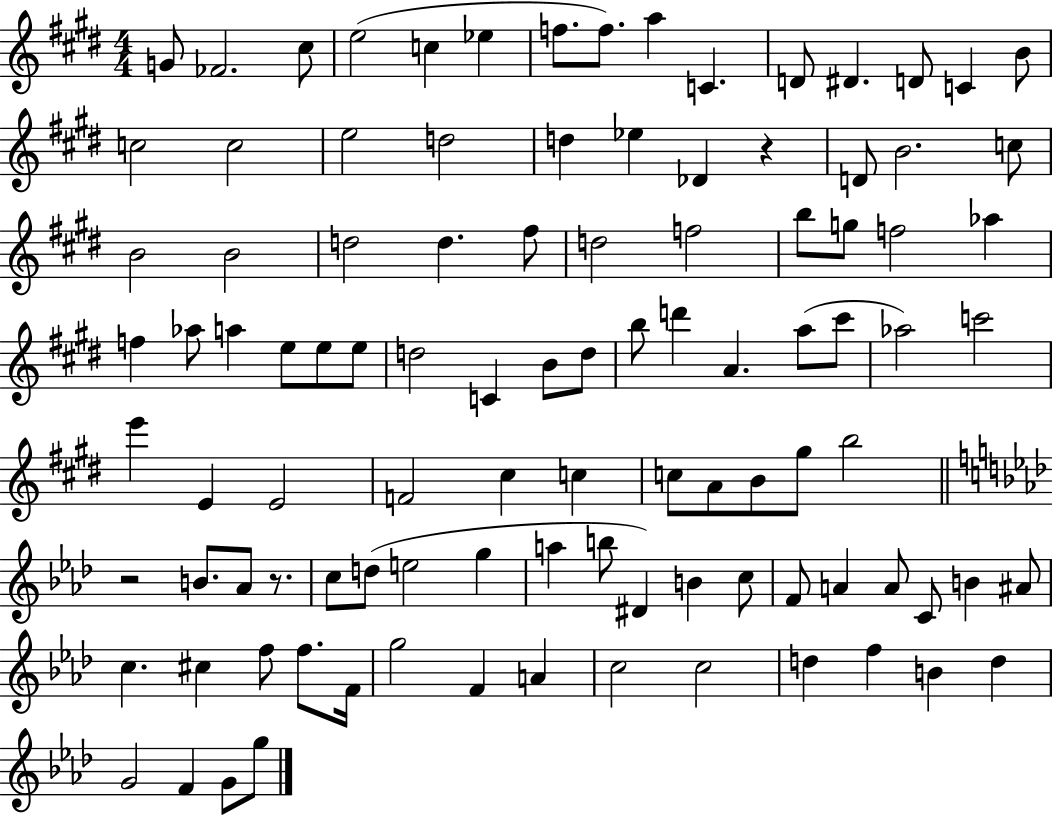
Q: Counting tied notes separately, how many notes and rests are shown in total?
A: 102